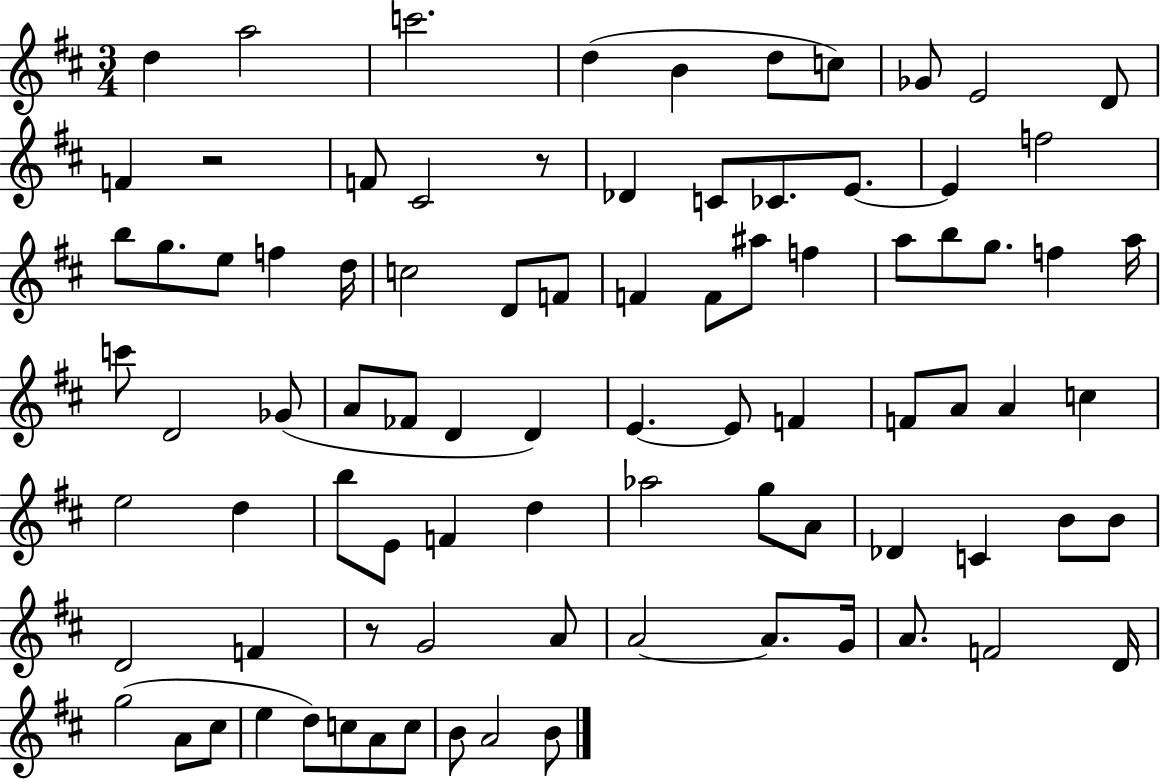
{
  \clef treble
  \numericTimeSignature
  \time 3/4
  \key d \major
  d''4 a''2 | c'''2. | d''4( b'4 d''8 c''8) | ges'8 e'2 d'8 | \break f'4 r2 | f'8 cis'2 r8 | des'4 c'8 ces'8. e'8.~ | e'4 f''2 | \break b''8 g''8. e''8 f''4 d''16 | c''2 d'8 f'8 | f'4 f'8 ais''8 f''4 | a''8 b''8 g''8. f''4 a''16 | \break c'''8 d'2 ges'8( | a'8 fes'8 d'4 d'4) | e'4.~ e'8 f'4 | f'8 a'8 a'4 c''4 | \break e''2 d''4 | b''8 e'8 f'4 d''4 | aes''2 g''8 a'8 | des'4 c'4 b'8 b'8 | \break d'2 f'4 | r8 g'2 a'8 | a'2~ a'8. g'16 | a'8. f'2 d'16 | \break g''2( a'8 cis''8 | e''4 d''8) c''8 a'8 c''8 | b'8 a'2 b'8 | \bar "|."
}